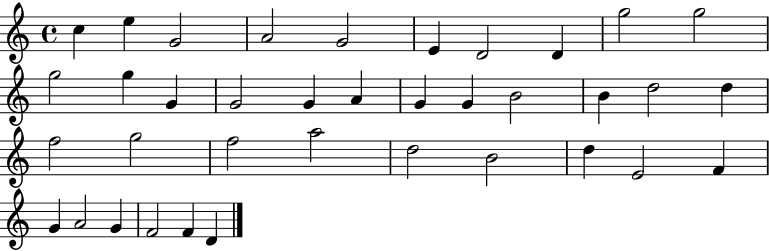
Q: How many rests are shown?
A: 0